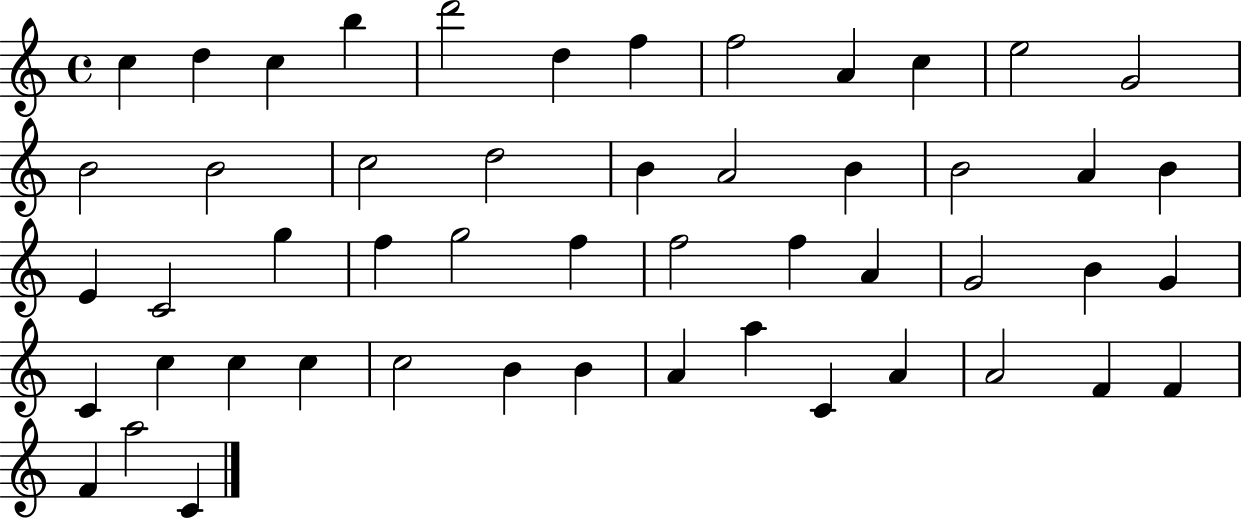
C5/q D5/q C5/q B5/q D6/h D5/q F5/q F5/h A4/q C5/q E5/h G4/h B4/h B4/h C5/h D5/h B4/q A4/h B4/q B4/h A4/q B4/q E4/q C4/h G5/q F5/q G5/h F5/q F5/h F5/q A4/q G4/h B4/q G4/q C4/q C5/q C5/q C5/q C5/h B4/q B4/q A4/q A5/q C4/q A4/q A4/h F4/q F4/q F4/q A5/h C4/q